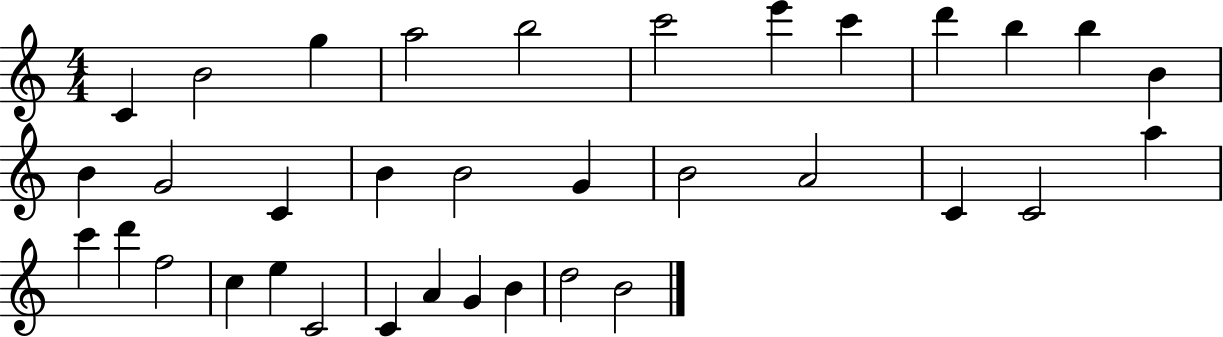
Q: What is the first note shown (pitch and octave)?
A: C4